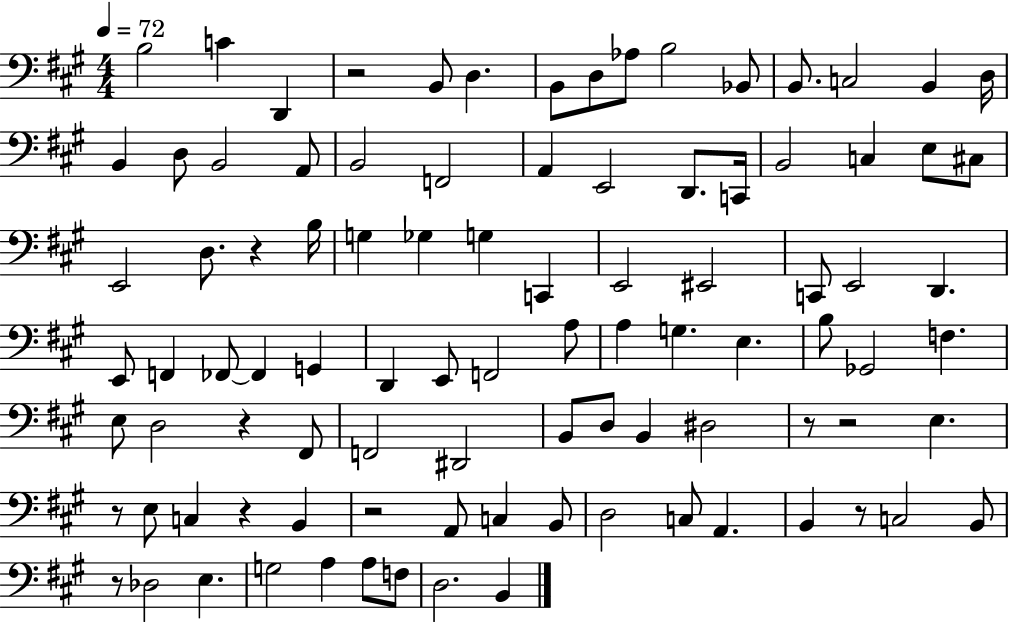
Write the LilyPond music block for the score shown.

{
  \clef bass
  \numericTimeSignature
  \time 4/4
  \key a \major
  \tempo 4 = 72
  b2 c'4 d,4 | r2 b,8 d4. | b,8 d8 aes8 b2 bes,8 | b,8. c2 b,4 d16 | \break b,4 d8 b,2 a,8 | b,2 f,2 | a,4 e,2 d,8. c,16 | b,2 c4 e8 cis8 | \break e,2 d8. r4 b16 | g4 ges4 g4 c,4 | e,2 eis,2 | c,8 e,2 d,4. | \break e,8 f,4 fes,8~ fes,4 g,4 | d,4 e,8 f,2 a8 | a4 g4. e4. | b8 ges,2 f4. | \break e8 d2 r4 fis,8 | f,2 dis,2 | b,8 d8 b,4 dis2 | r8 r2 e4. | \break r8 e8 c4 r4 b,4 | r2 a,8 c4 b,8 | d2 c8 a,4. | b,4 r8 c2 b,8 | \break r8 des2 e4. | g2 a4 a8 f8 | d2. b,4 | \bar "|."
}